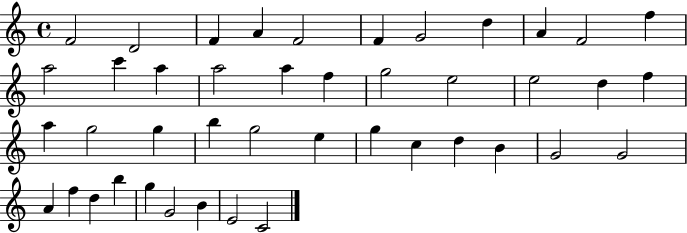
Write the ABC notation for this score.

X:1
T:
M:C
L:1/8
K:C
F4 D4 | F2 A2 F4 | F2 G4 d2 | A2 F4 f2 |
a4 c'2 a2 | a4 a2 f2 | g4 e4 | e4 d2 f2 |
a2 g4 g2 | b2 g4 e2 | g2 c2 d2 B2 | G4 G4 |
A2 f2 d2 b2 | g2 G4 B2 | E4 C4 |]